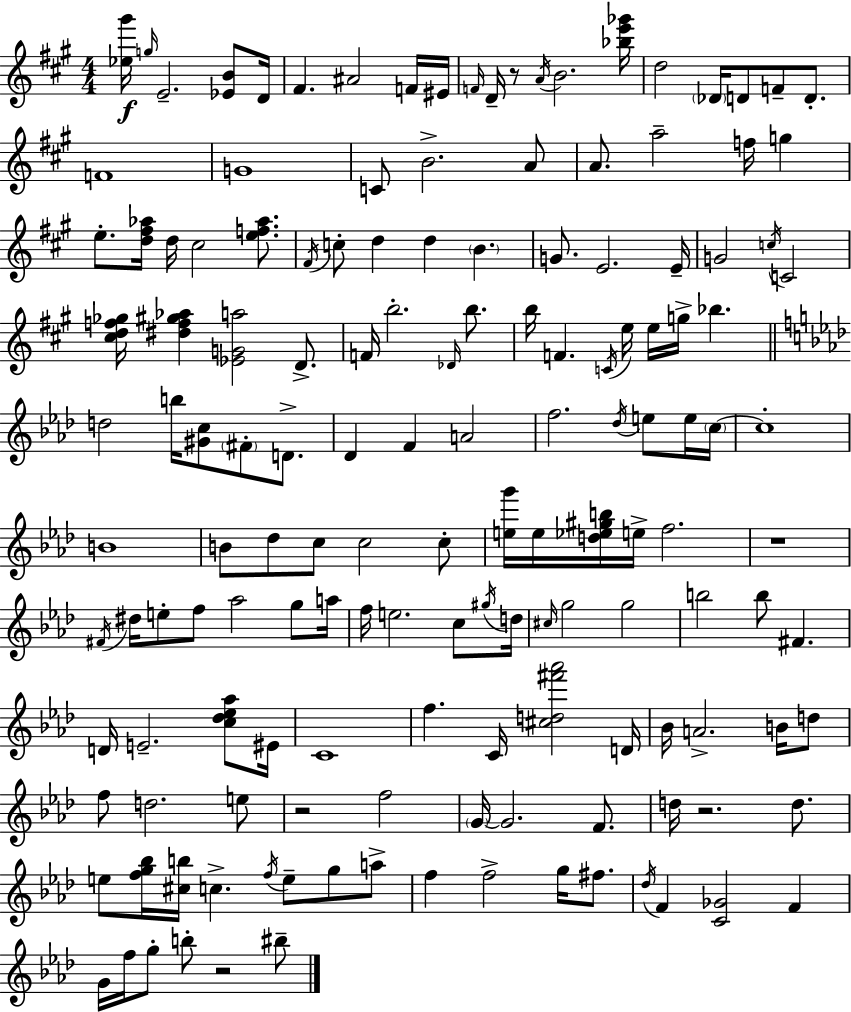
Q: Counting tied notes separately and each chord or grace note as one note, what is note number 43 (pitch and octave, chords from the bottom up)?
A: C5